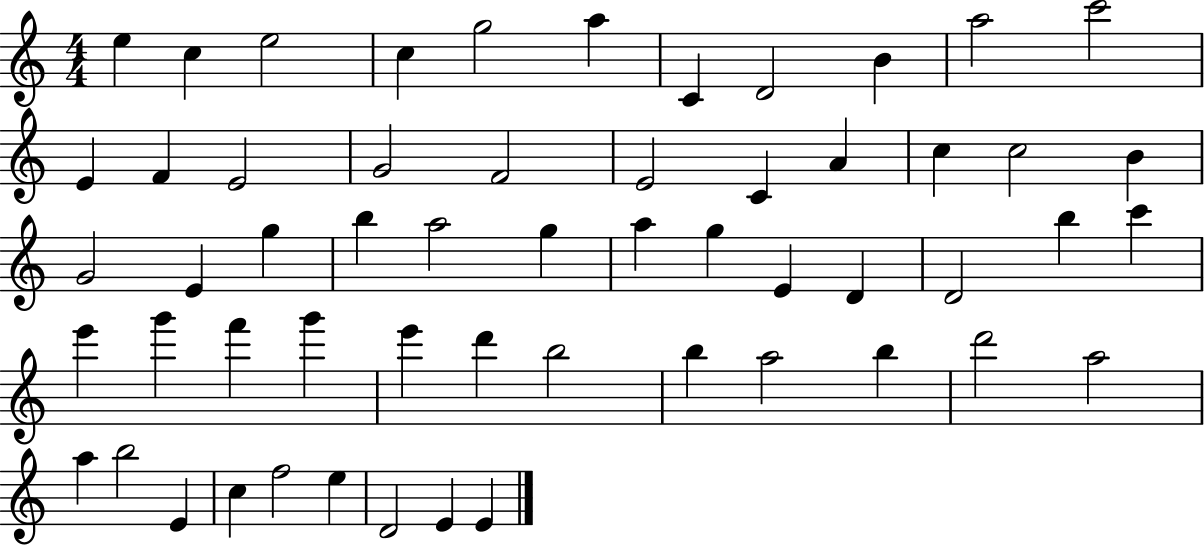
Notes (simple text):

E5/q C5/q E5/h C5/q G5/h A5/q C4/q D4/h B4/q A5/h C6/h E4/q F4/q E4/h G4/h F4/h E4/h C4/q A4/q C5/q C5/h B4/q G4/h E4/q G5/q B5/q A5/h G5/q A5/q G5/q E4/q D4/q D4/h B5/q C6/q E6/q G6/q F6/q G6/q E6/q D6/q B5/h B5/q A5/h B5/q D6/h A5/h A5/q B5/h E4/q C5/q F5/h E5/q D4/h E4/q E4/q